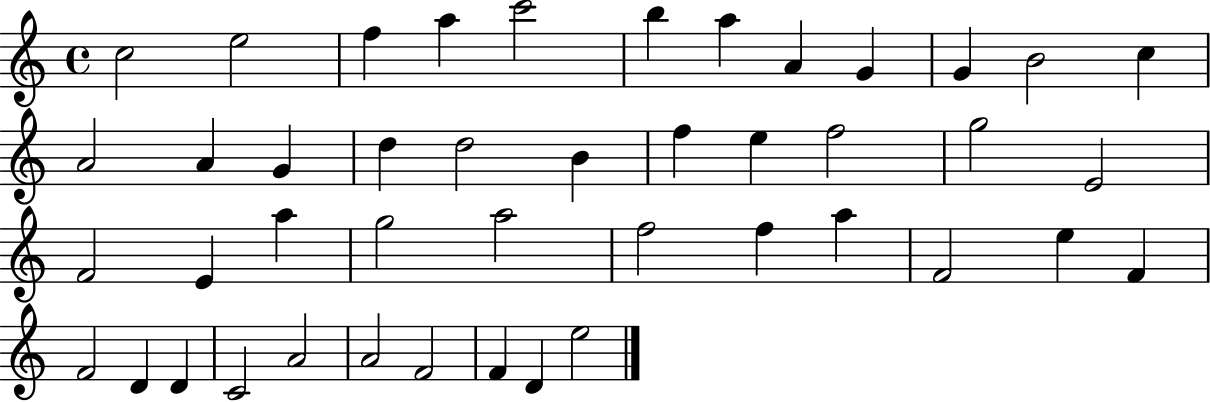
C5/h E5/h F5/q A5/q C6/h B5/q A5/q A4/q G4/q G4/q B4/h C5/q A4/h A4/q G4/q D5/q D5/h B4/q F5/q E5/q F5/h G5/h E4/h F4/h E4/q A5/q G5/h A5/h F5/h F5/q A5/q F4/h E5/q F4/q F4/h D4/q D4/q C4/h A4/h A4/h F4/h F4/q D4/q E5/h